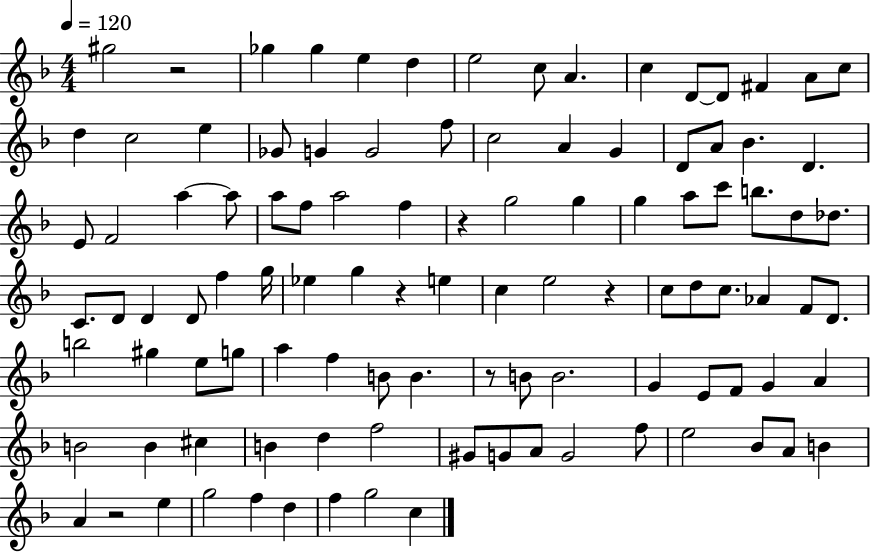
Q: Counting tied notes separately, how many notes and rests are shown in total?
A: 105